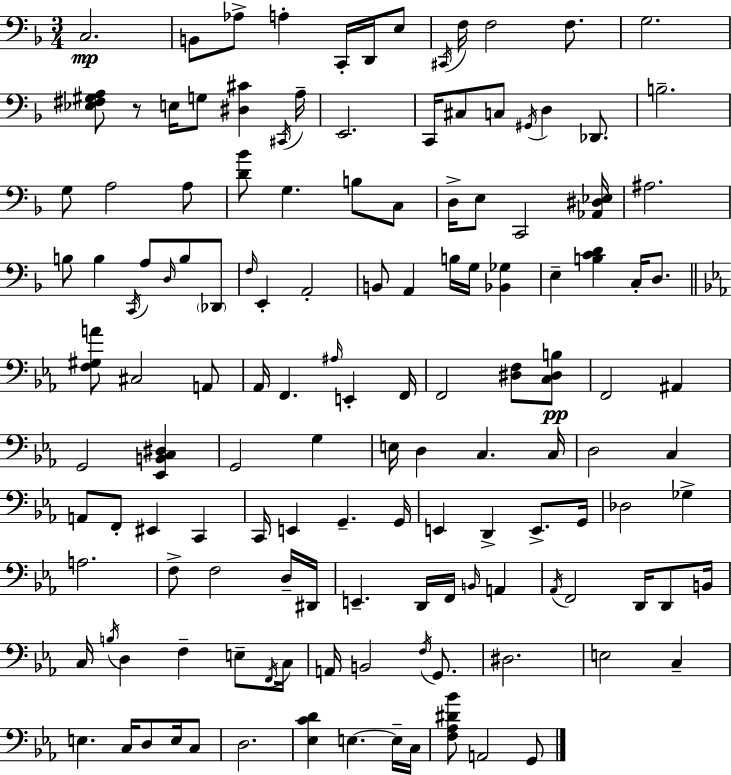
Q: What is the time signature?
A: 3/4